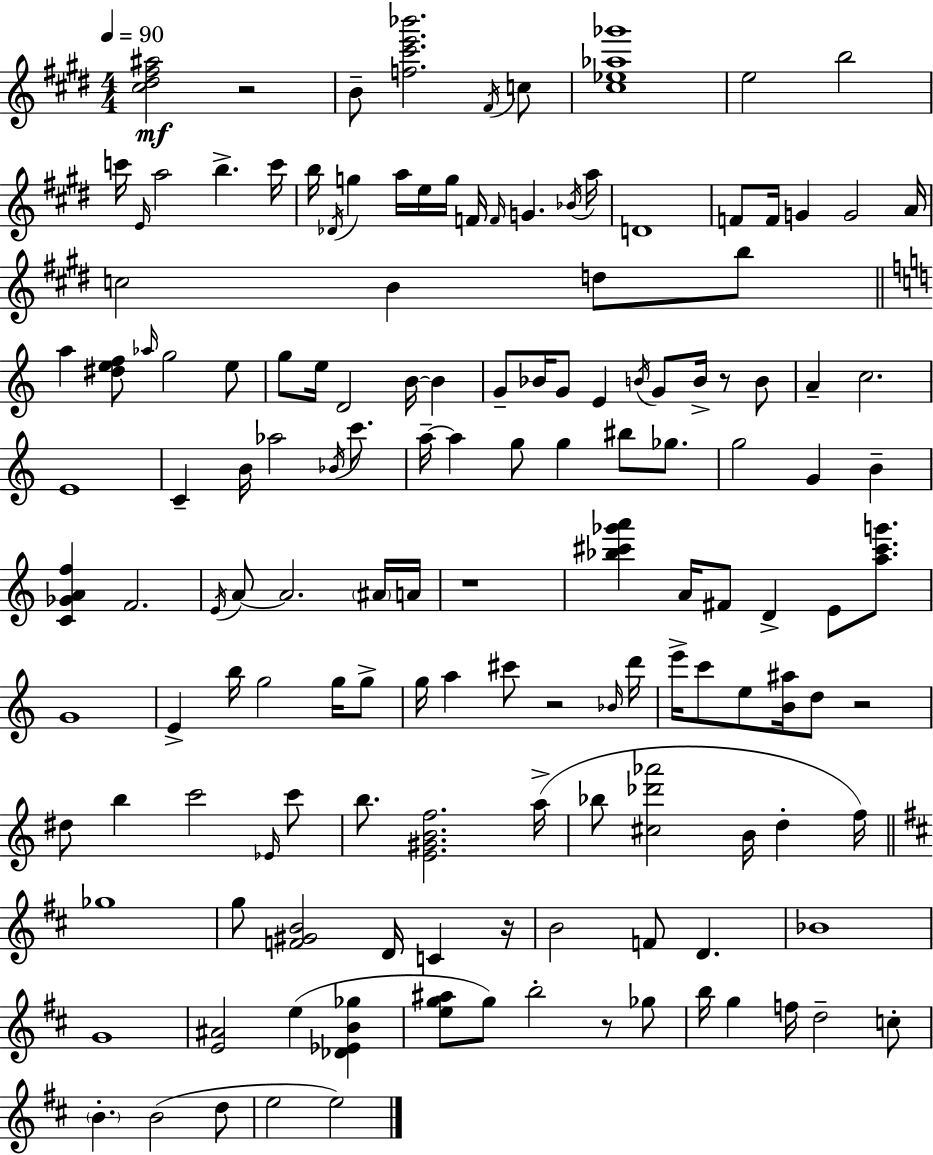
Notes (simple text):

[C#5,D#5,F#5,A#5]/h R/h B4/e [F5,C#6,E6,Bb6]/h. {F#4/s} C5/e [C#5,Eb5,Ab5,Gb6]/w E5/h B5/h C6/s {E4/s} A5/h B5/q. C6/s B5/s {Db4/s} G5/q A5/s E5/s G5/s F4/s {F4/s} G4/q. {Bb4/s} A5/s D4/w F4/e F4/s G4/q G4/h A4/s C5/h B4/q D5/e B5/e A5/q [D#5,E5,F5]/e {Ab5/s} G5/h E5/e G5/e E5/s D4/h B4/s B4/q G4/e Bb4/s G4/e E4/q {B4/s} G4/e B4/s R/e B4/e A4/q C5/h. E4/w C4/q B4/s Ab5/h {Bb4/s} C6/e. A5/s A5/q G5/e G5/q B#5/e Gb5/e. G5/h G4/q B4/q [C4,Gb4,A4,F5]/q F4/h. {E4/s} A4/e A4/h. A#4/s A4/s R/w [Bb5,C#6,Gb6,A6]/q A4/s F#4/e D4/q E4/e [A5,C#6,G6]/e. G4/w E4/q B5/s G5/h G5/s G5/e G5/s A5/q C#6/e R/h {Bb4/s} D6/s E6/s C6/e E5/e [B4,A#5]/s D5/e R/h D#5/e B5/q C6/h {Eb4/s} C6/e B5/e. [E4,G#4,B4,F5]/h. A5/s Bb5/e [C#5,Db6,Ab6]/h B4/s D5/q F5/s Gb5/w G5/e [F4,G#4,B4]/h D4/s C4/q R/s B4/h F4/e D4/q. Bb4/w G4/w [E4,A#4]/h E5/q [Db4,Eb4,B4,Gb5]/q [E5,G5,A#5]/e G5/e B5/h R/e Gb5/e B5/s G5/q F5/s D5/h C5/e B4/q. B4/h D5/e E5/h E5/h